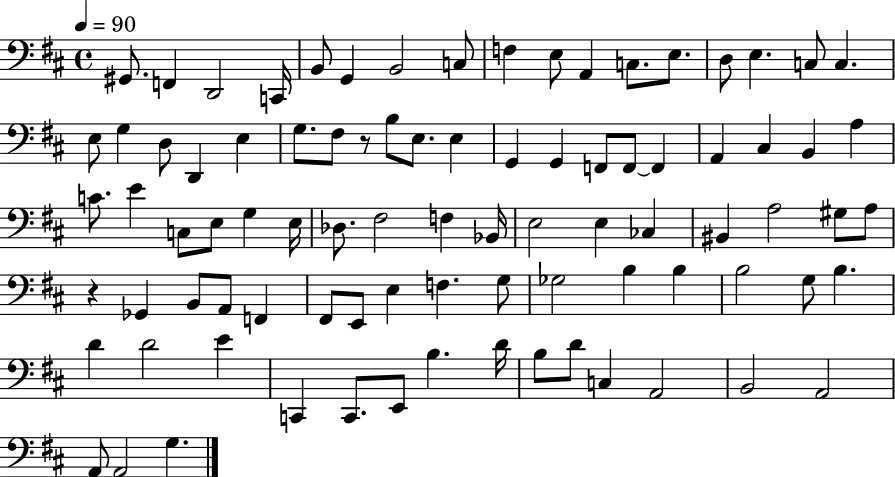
{
  \clef bass
  \time 4/4
  \defaultTimeSignature
  \key d \major
  \tempo 4 = 90
  gis,8. f,4 d,2 c,16 | b,8 g,4 b,2 c8 | f4 e8 a,4 c8. e8. | d8 e4. c8 c4. | \break e8 g4 d8 d,4 e4 | g8. fis8 r8 b8 e8. e4 | g,4 g,4 f,8 f,8~ f,4 | a,4 cis4 b,4 a4 | \break c'8. e'4 c8 e8 g4 e16 | des8. fis2 f4 bes,16 | e2 e4 ces4 | bis,4 a2 gis8 a8 | \break r4 ges,4 b,8 a,8 f,4 | fis,8 e,8 e4 f4. g8 | ges2 b4 b4 | b2 g8 b4. | \break d'4 d'2 e'4 | c,4 c,8. e,8 b4. d'16 | b8 d'8 c4 a,2 | b,2 a,2 | \break a,8 a,2 g4. | \bar "|."
}